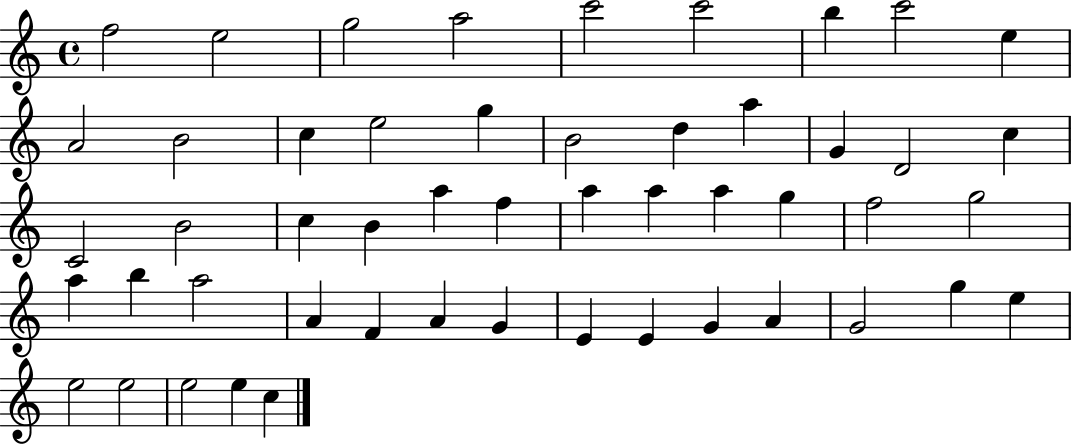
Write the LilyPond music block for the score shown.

{
  \clef treble
  \time 4/4
  \defaultTimeSignature
  \key c \major
  f''2 e''2 | g''2 a''2 | c'''2 c'''2 | b''4 c'''2 e''4 | \break a'2 b'2 | c''4 e''2 g''4 | b'2 d''4 a''4 | g'4 d'2 c''4 | \break c'2 b'2 | c''4 b'4 a''4 f''4 | a''4 a''4 a''4 g''4 | f''2 g''2 | \break a''4 b''4 a''2 | a'4 f'4 a'4 g'4 | e'4 e'4 g'4 a'4 | g'2 g''4 e''4 | \break e''2 e''2 | e''2 e''4 c''4 | \bar "|."
}